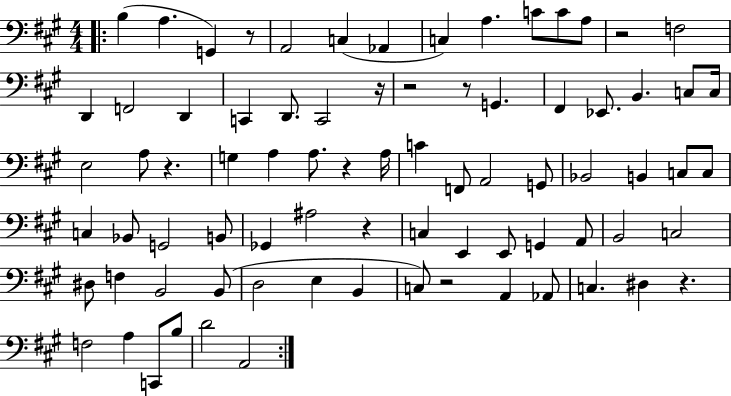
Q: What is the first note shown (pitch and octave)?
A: B3